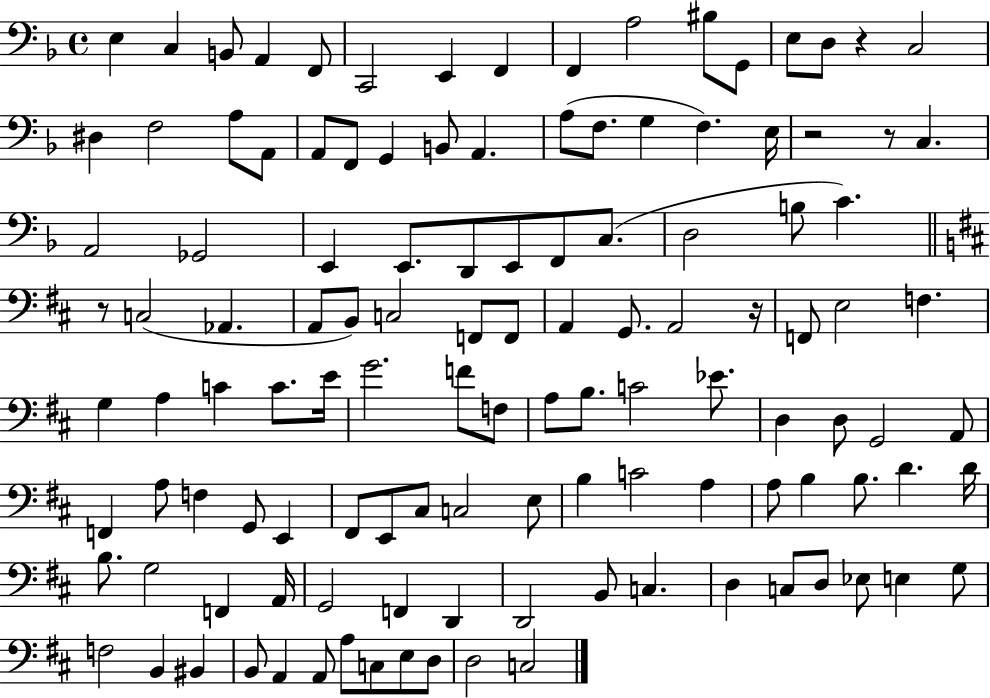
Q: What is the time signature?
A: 4/4